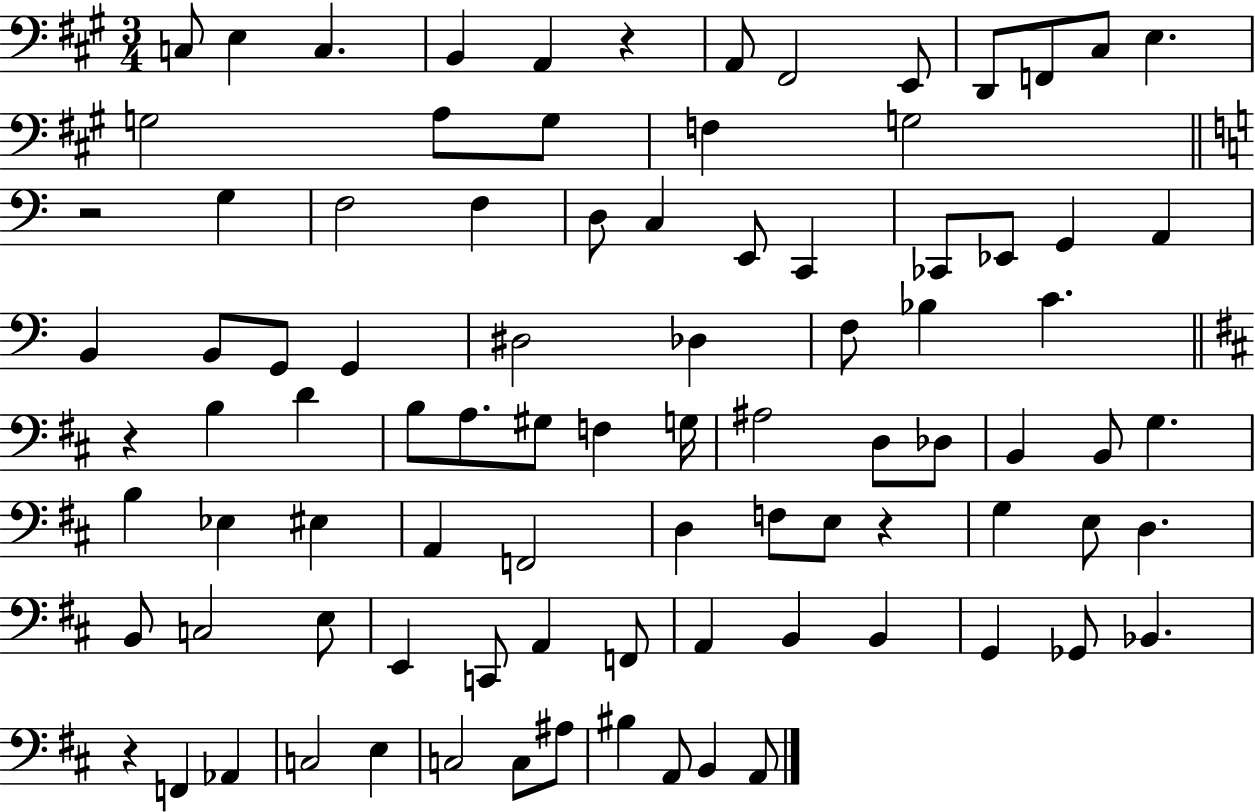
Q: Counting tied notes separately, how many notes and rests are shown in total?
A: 90